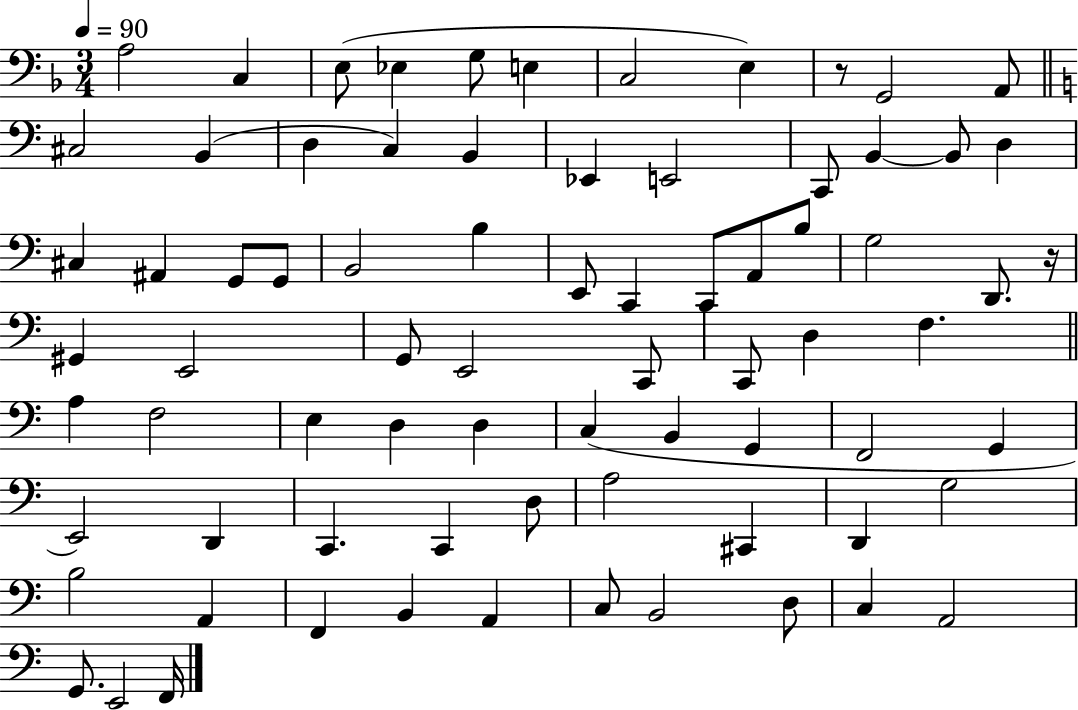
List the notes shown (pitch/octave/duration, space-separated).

A3/h C3/q E3/e Eb3/q G3/e E3/q C3/h E3/q R/e G2/h A2/e C#3/h B2/q D3/q C3/q B2/q Eb2/q E2/h C2/e B2/q B2/e D3/q C#3/q A#2/q G2/e G2/e B2/h B3/q E2/e C2/q C2/e A2/e B3/e G3/h D2/e. R/s G#2/q E2/h G2/e E2/h C2/e C2/e D3/q F3/q. A3/q F3/h E3/q D3/q D3/q C3/q B2/q G2/q F2/h G2/q E2/h D2/q C2/q. C2/q D3/e A3/h C#2/q D2/q G3/h B3/h A2/q F2/q B2/q A2/q C3/e B2/h D3/e C3/q A2/h G2/e. E2/h F2/s